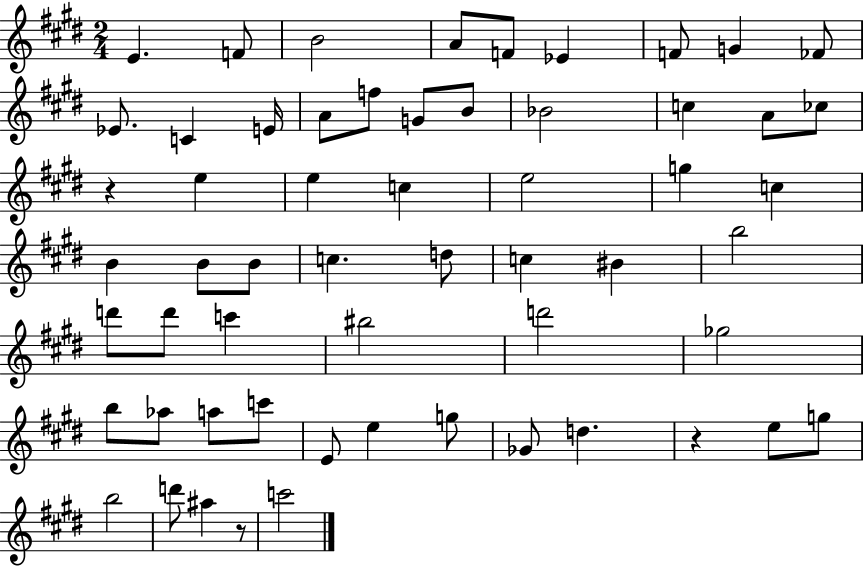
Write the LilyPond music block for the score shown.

{
  \clef treble
  \numericTimeSignature
  \time 2/4
  \key e \major
  e'4. f'8 | b'2 | a'8 f'8 ees'4 | f'8 g'4 fes'8 | \break ees'8. c'4 e'16 | a'8 f''8 g'8 b'8 | bes'2 | c''4 a'8 ces''8 | \break r4 e''4 | e''4 c''4 | e''2 | g''4 c''4 | \break b'4 b'8 b'8 | c''4. d''8 | c''4 bis'4 | b''2 | \break d'''8 d'''8 c'''4 | bis''2 | d'''2 | ges''2 | \break b''8 aes''8 a''8 c'''8 | e'8 e''4 g''8 | ges'8 d''4. | r4 e''8 g''8 | \break b''2 | d'''8 ais''4 r8 | c'''2 | \bar "|."
}